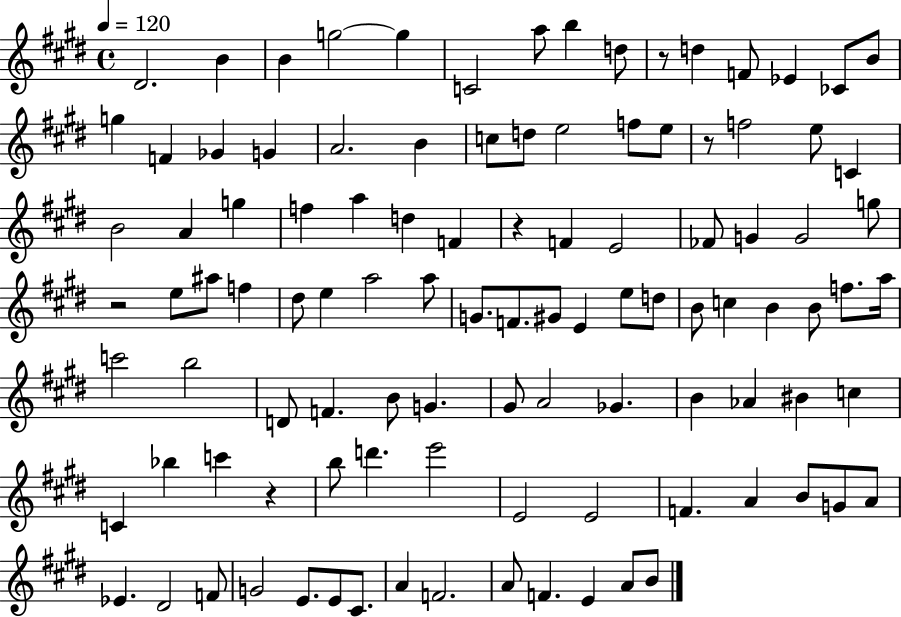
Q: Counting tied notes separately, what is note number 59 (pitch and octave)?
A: F5